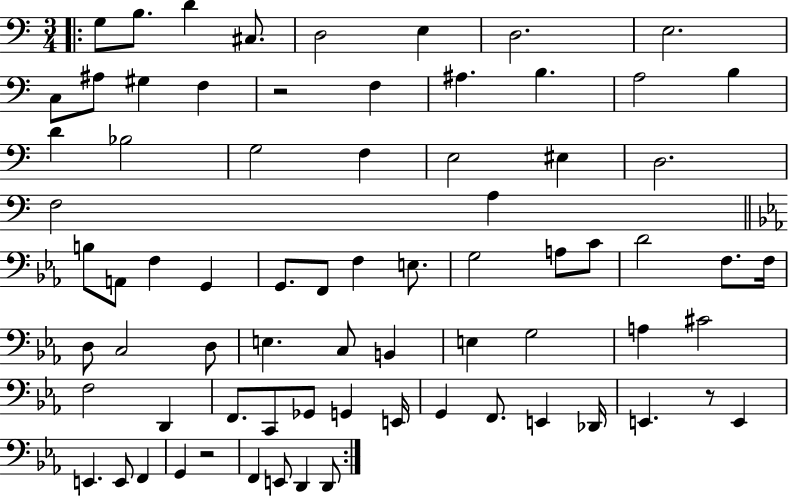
X:1
T:
M:3/4
L:1/8
K:C clef=bass
|: G, B,3/2 D2 ^C,3/2 | D,4 E,2 | D,6 | E,6 |
C, ^A, ^G,2 F,2 | z4 F,2 | ^A,3 B,3 | A,4 B,2 |
D2 _B,4 | G,4 F,2 | E,4 ^E,2 | D,6 |
F,4 A,2 ||
K:Cm clef=bass
=B, =A,, F,2 G,,2 | G,,3/2 F,, F,2 =E,3/2 | G,4 =A, C | D4 F,3/2 F,/2 |
D, C,4 D, | =E,3 C, =B,,2 | =E,2 G,4 | =A,2 ^C4 |
F,4 D,,2 | F,,3/2 C,, _G,, =G,,2 =E,,/2 | G,,2 F,,3/2 =E,,2 _D,,/2 | =E,,3 z =E,,2 |
=E,,3 =E,, F,,2 | G,,2 z4 | F,,2 =E,, D,,2 D,, :|